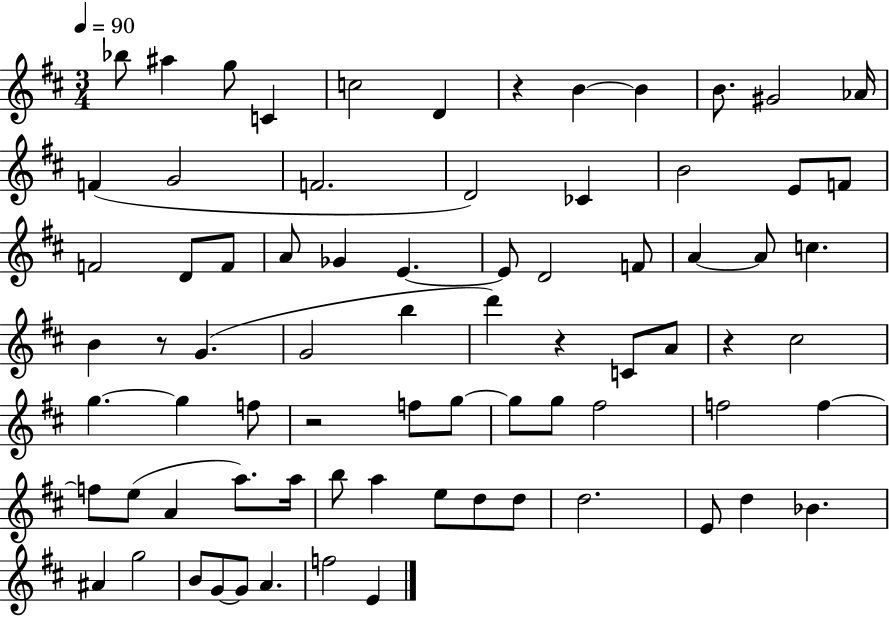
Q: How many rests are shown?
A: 5